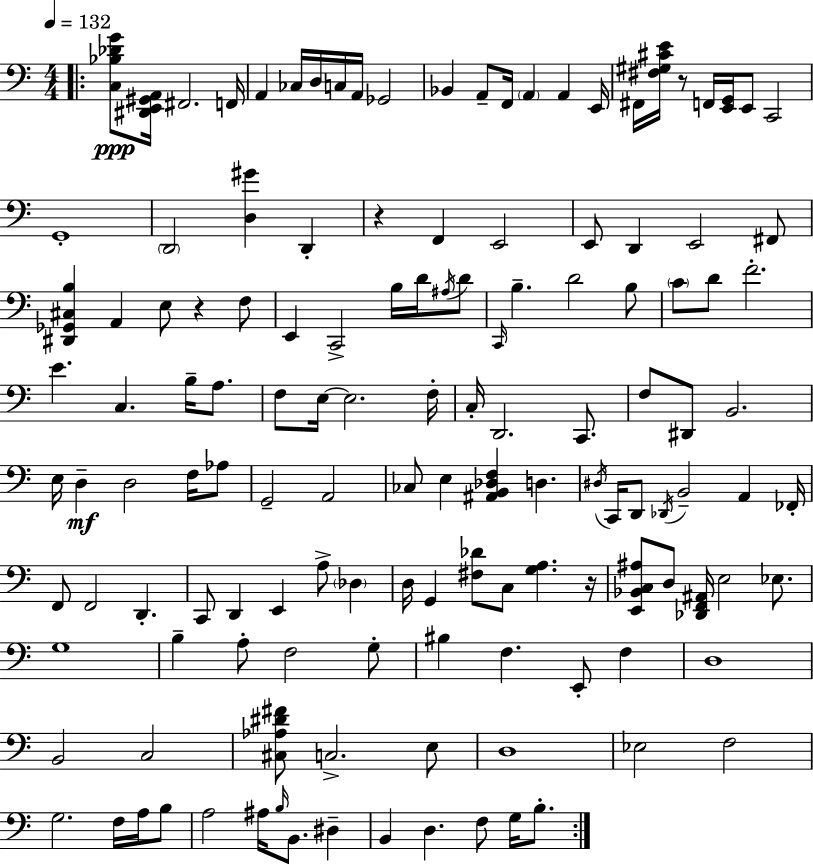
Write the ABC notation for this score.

X:1
T:
M:4/4
L:1/8
Q:1/4=132
K:C clef=bass
|: !ppp![C,_B,_DG] [^D,,E,,^G,,A,,]/2 ^F,,6 =F,,/2 | A,,2 _C,/2 D,/2 =C,/2 A,,/2 _G,,4 | _B,,2 !tenuto!A,, F,,/2 A,,2 A,,2 E,,/2 | ^F,,/2 [^F,^G,^CE]/2 z =F,,/2 [E,,=G,,]/2 E,, =C,,4 |
.G,,8 | D,,4 [D,^G]2 .D,,2 | z2 F,,2 E,,4 | E,, D,,2 E,,4 ^F,, |
[^D,,_G,,^C,B,]2 A,,2 E, z2 F, | E,,2 !accent!C,,4 B,/2 D/2 {/^A,/2} D | {C,,/2} !tenuto!B,3 D4 B, | C D .F6 |
E3 C,3 !tenuto!B,/2 A,3/2 | F, E,/2- E,6 .F,/2 | .C,/2 D,,6 C,,3/2 | F, ^D,, B,,6 |
E,/2 !mf!!tenuto!D,2 D,4 F,/2 _A, | !tenuto!G,,4 A,,4 | _C, E,2 [^A,,B,,_D,F,]2 =D,3 | {/^D,/2} C,,/2 =D,, {/_D,,/2} !tenuto!B,,4 A,,2 ._F,,/2 |
F,, F,,4 .D,,3 | C,, D,,2 E,,2 !accent!A, _D,2 | D,/2 G,,2 [^F,_D] C, [G,A,]3 z/2 | [E,,_B,,C,^A,] D, [_D,,F,,^A,,]/2 E,4 _E,3/2 |
G,8 | !tenuto!B,2 .A, F,4 .G, | ^B,2 F,3 .E,, F,2 | D,8 |
B,,4 C,4 | [^C,_A,^D^F] !accent!=C,6 E, | D,8 | _E,4 F,4 |
G,6 F,/2 A,/2 B, | A,4 ^A,/2 {B,/2} B,,3/2 !tenuto!^D,2 | B,,2 D,3 F, G,/2 .B,3/2 :|